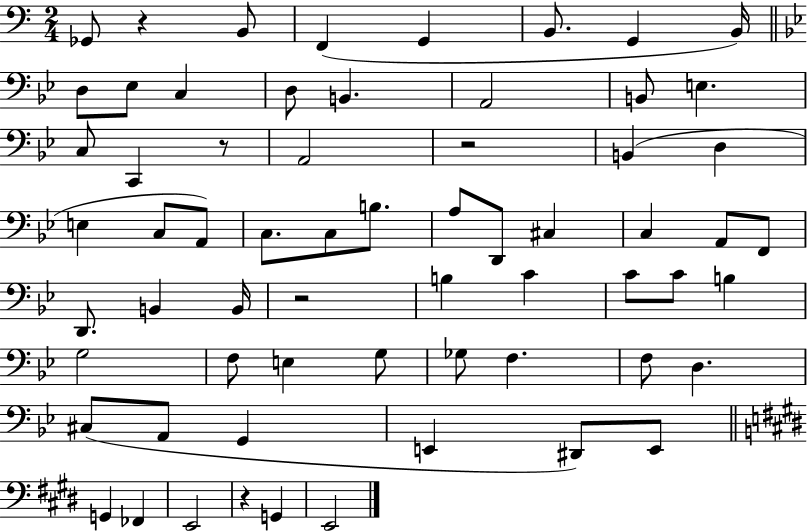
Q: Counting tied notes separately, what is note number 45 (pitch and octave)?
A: Gb3